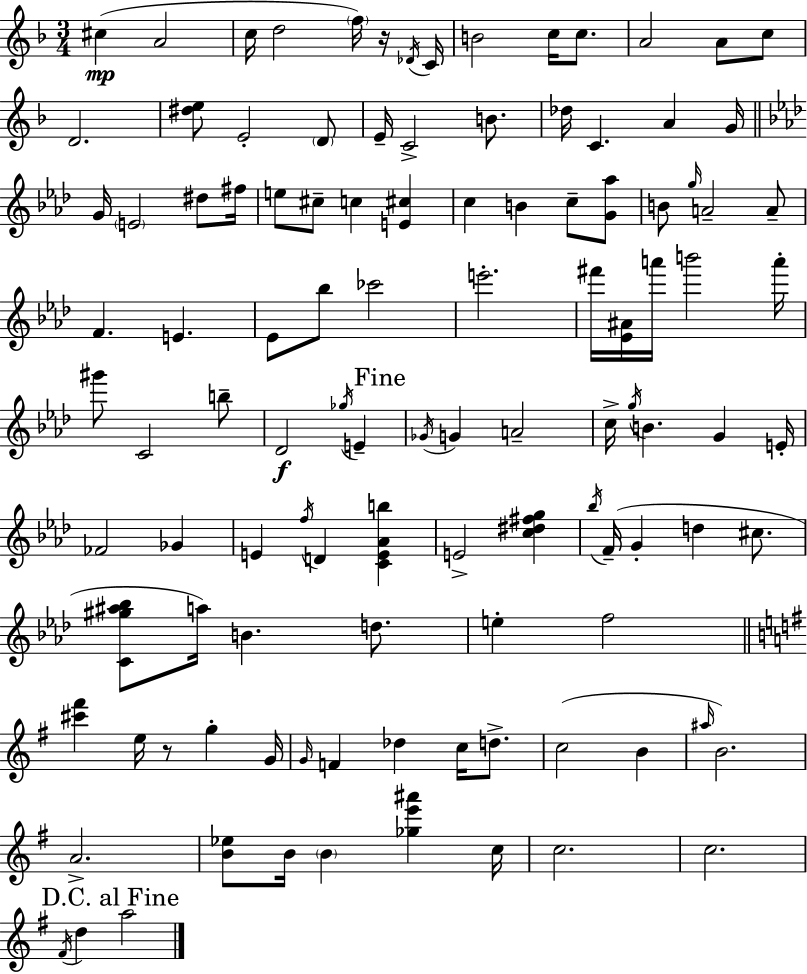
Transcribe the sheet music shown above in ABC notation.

X:1
T:
M:3/4
L:1/8
K:Dm
(!mp!^c2 A4 | c/2 d4 f/2) z/2 {/_D/2} C/2 | =B4 c/2 c3/2 | A4 A c |
D6 | [^de] .E4 =D | !tenuto!E/2 !accent!C4 =B3/2 | _d/2 C3 A2 G/2 ||
K:Fm
G/2 =E4 ^d ^f/2 | =e !tenuto!^c =c2 [=E^c]2 | c2 =B2 !tenuto!c [Ga] | =B {g/2} !tenuto!=A4 !tenuto!=A |
F3 =E3 | E b _c'4 | .=e'6 | ^f'/2 [E^A]/2 =a'/2 =b'4 .=a'/2 |
^g' C4 !tenuto!=b | !f!D4 {/_g/2} !tenuto!=E2 "^Fine"| {/_G/2} =G2 !tenuto!=A4 | !accent!c/2 {/g/2} =B3 G2 .=E/2 |
_F4 _G2 | =E2 {/f/2} =D2 [C=EA=b]2 | !accent!=E4 [c^d^fg]2 | {/b/2} (!tenuto!F/2 .G2 =d2 ^c3/2 |
[C^g^ab] =a/2) =B3 =d3/2 | .=e2 f4 ||
K:G
[^c'f']2 e/2 z .g2 G/2 | {G/2} =F2 _d2 c/2 !accent!=d3/2 | (c4 B2 | {^a/2} B6) |
!accent!A6 | [B_e] B/2 B2 [_g=e'^a']2 c/2 | c6 | c6 |
{/F/2} d2 a4 "^D.C. al Fine"|]